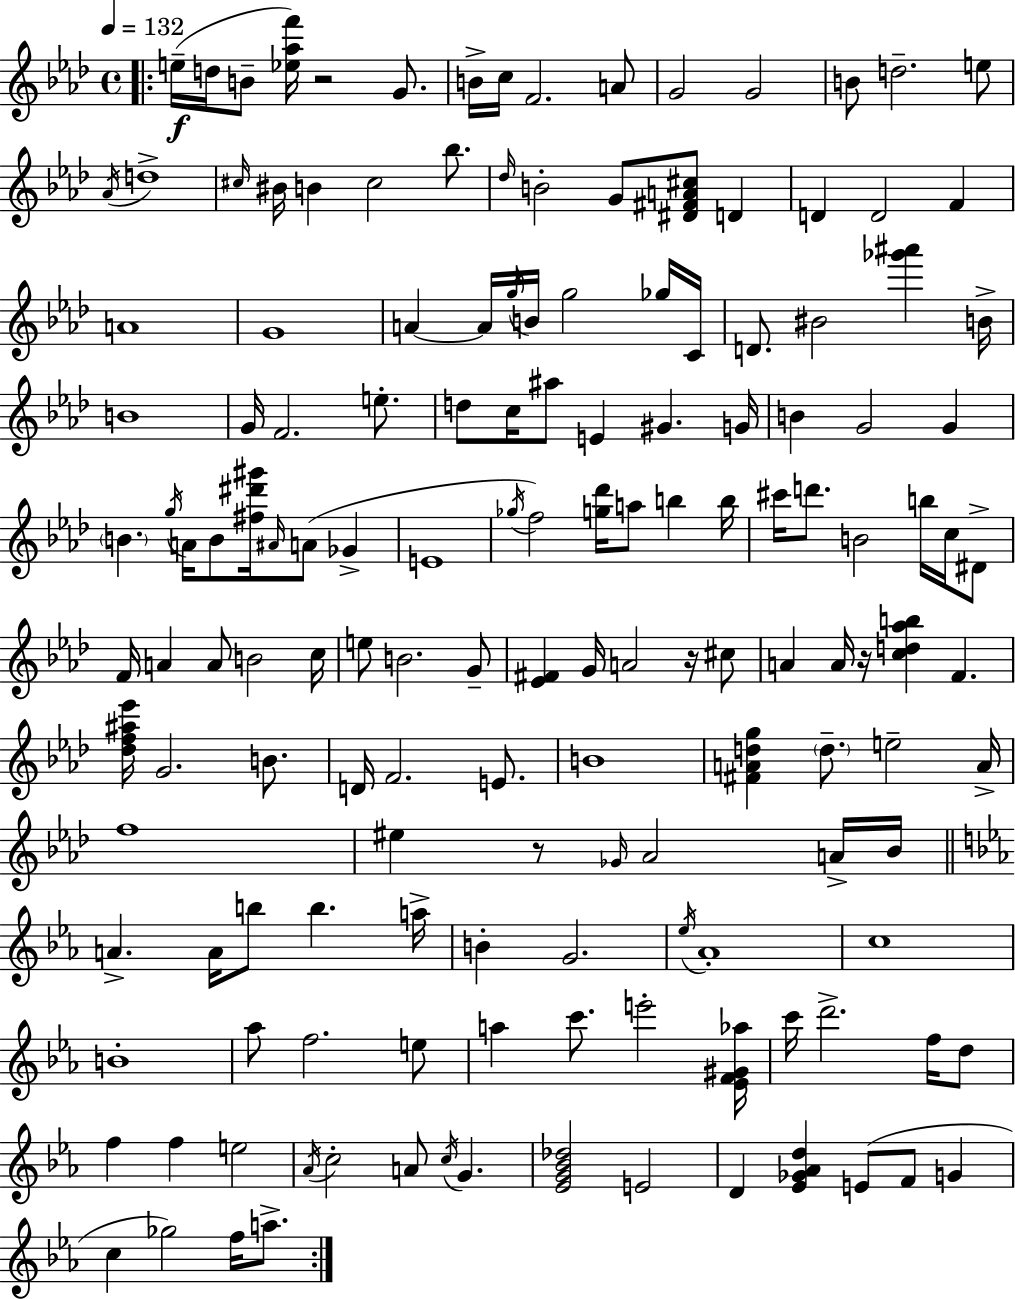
{
  \clef treble
  \time 4/4
  \defaultTimeSignature
  \key aes \major
  \tempo 4 = 132
  \repeat volta 2 { \bar ".|:" e''16--(\f d''16 b'8-- <ees'' aes'' f'''>16) r2 g'8. | b'16-> c''16 f'2. a'8 | g'2 g'2 | b'8 d''2.-- e''8 | \break \acciaccatura { aes'16 } d''1-> | \grace { cis''16 } bis'16 b'4 cis''2 bes''8. | \grace { des''16 } b'2-. g'8 <dis' fis' a' cis''>8 d'4 | d'4 d'2 f'4 | \break a'1 | g'1 | a'4~ a'16 \acciaccatura { g''16 } b'16 g''2 ges''16 c'16 | d'8. bis'2 <ges''' ais'''>4 b'16-> | \break b'1 | g'16 f'2. e''8.-. | d''8 c''16 ais''8 e'4 gis'4. g'16 | b'4 g'2 g'4 | \break \parenthesize b'4. \acciaccatura { g''16 } a'16 b'8 <fis'' dis''' gis'''>16 \grace { ais'16 }( a'8 ges'4-> | e'1 | \acciaccatura { ges''16 } f''2) <g'' des'''>16 a''8 b''4 b''16 | cis'''16 d'''8. b'2 b''16 c''16 dis'8-> | \break f'16 a'4 a'8 b'2 c''16 | e''8 b'2. g'8-- | <ees' fis'>4 g'16 a'2 r16 cis''8 | a'4 a'16 r16 <c'' d'' aes'' b''>4 f'4. | \break <des'' f'' ais'' ees'''>16 g'2. b'8. | d'16 f'2. e'8. | b'1 | <fis' a' d'' g''>4 \parenthesize d''8.-- e''2-- a'16-> | \break f''1 | eis''4 r8 \grace { ges'16 } aes'2 a'16-> bes'16 | \bar "||" \break \key ees \major a'4.-> a'16 b''8 b''4. a''16-> | b'4-. g'2. | \acciaccatura { ees''16 } aes'1-. | c''1 | \break b'1-. | aes''8 f''2. e''8 | a''4 c'''8. e'''2-. <ees' f' gis' aes''>16 | c'''16 d'''2.-> f''16 d''8 | \break f''4 f''4 e''2 | \acciaccatura { aes'16 } c''2-. a'8 \acciaccatura { c''16 } g'4. | <ees' g' bes' des''>2 e'2 | d'4 <ees' ges' aes' d''>4 e'8( f'8 g'4 | \break c''4 ges''2) f''16 a''8.-> | }
}